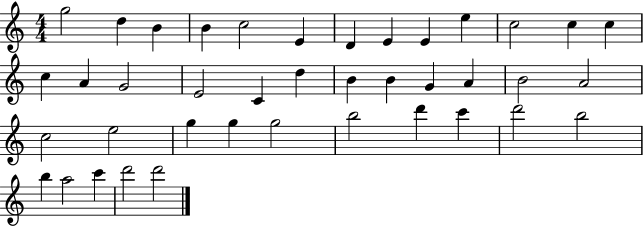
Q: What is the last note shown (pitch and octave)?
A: D6